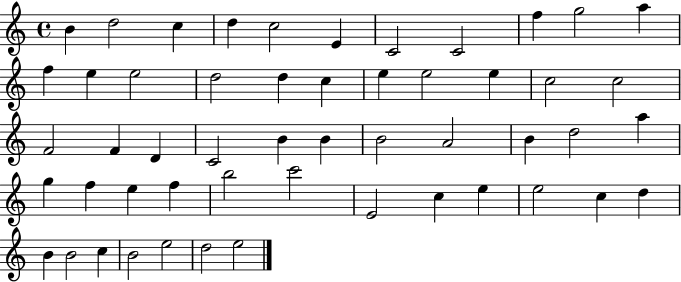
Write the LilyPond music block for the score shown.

{
  \clef treble
  \time 4/4
  \defaultTimeSignature
  \key c \major
  b'4 d''2 c''4 | d''4 c''2 e'4 | c'2 c'2 | f''4 g''2 a''4 | \break f''4 e''4 e''2 | d''2 d''4 c''4 | e''4 e''2 e''4 | c''2 c''2 | \break f'2 f'4 d'4 | c'2 b'4 b'4 | b'2 a'2 | b'4 d''2 a''4 | \break g''4 f''4 e''4 f''4 | b''2 c'''2 | e'2 c''4 e''4 | e''2 c''4 d''4 | \break b'4 b'2 c''4 | b'2 e''2 | d''2 e''2 | \bar "|."
}